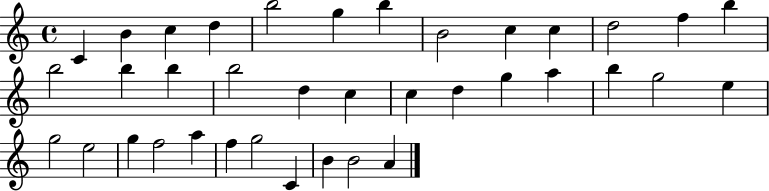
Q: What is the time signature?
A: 4/4